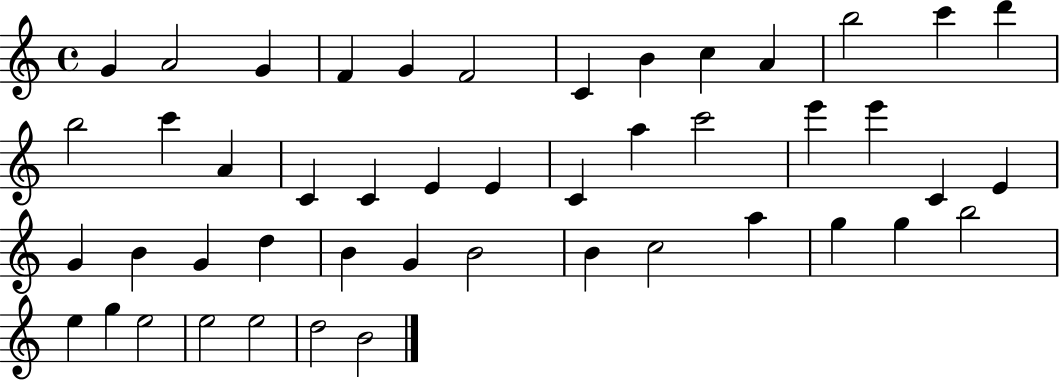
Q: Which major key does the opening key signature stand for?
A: C major